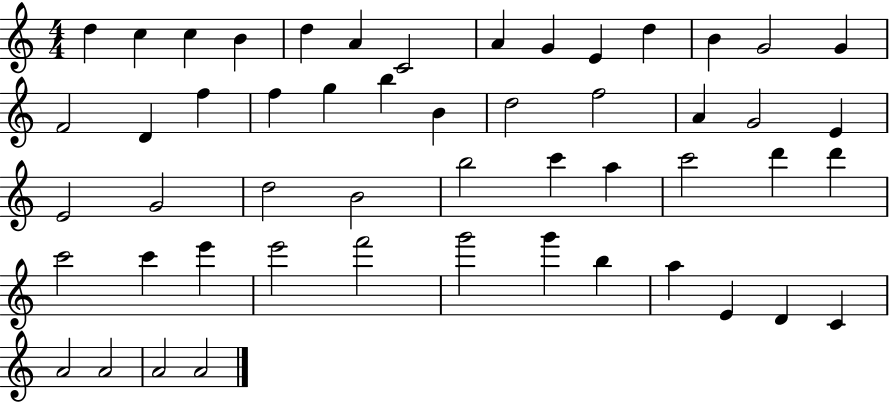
{
  \clef treble
  \numericTimeSignature
  \time 4/4
  \key c \major
  d''4 c''4 c''4 b'4 | d''4 a'4 c'2 | a'4 g'4 e'4 d''4 | b'4 g'2 g'4 | \break f'2 d'4 f''4 | f''4 g''4 b''4 b'4 | d''2 f''2 | a'4 g'2 e'4 | \break e'2 g'2 | d''2 b'2 | b''2 c'''4 a''4 | c'''2 d'''4 d'''4 | \break c'''2 c'''4 e'''4 | e'''2 f'''2 | g'''2 g'''4 b''4 | a''4 e'4 d'4 c'4 | \break a'2 a'2 | a'2 a'2 | \bar "|."
}